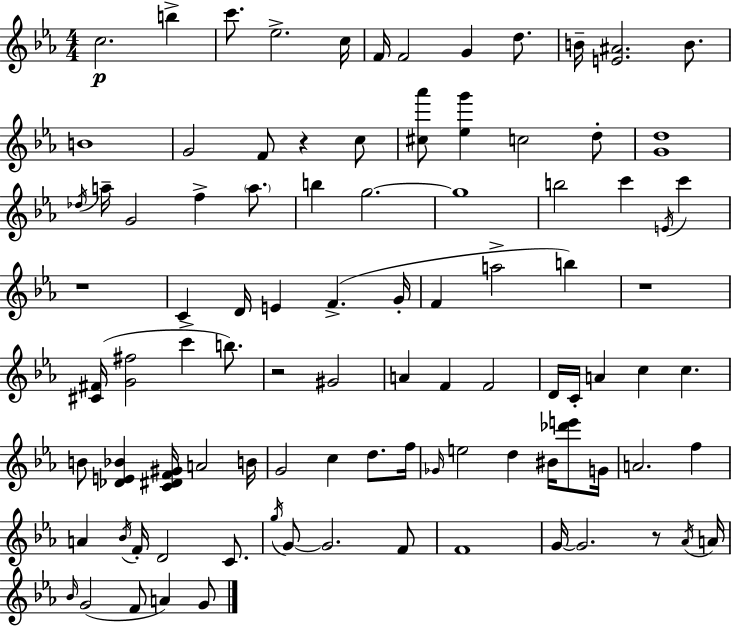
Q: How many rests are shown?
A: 5